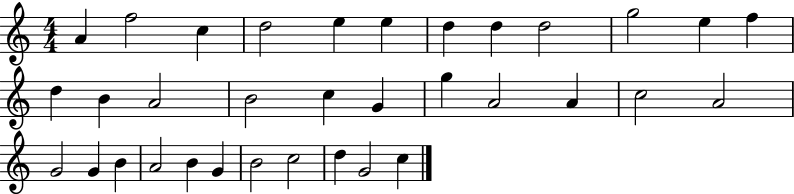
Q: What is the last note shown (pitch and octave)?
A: C5